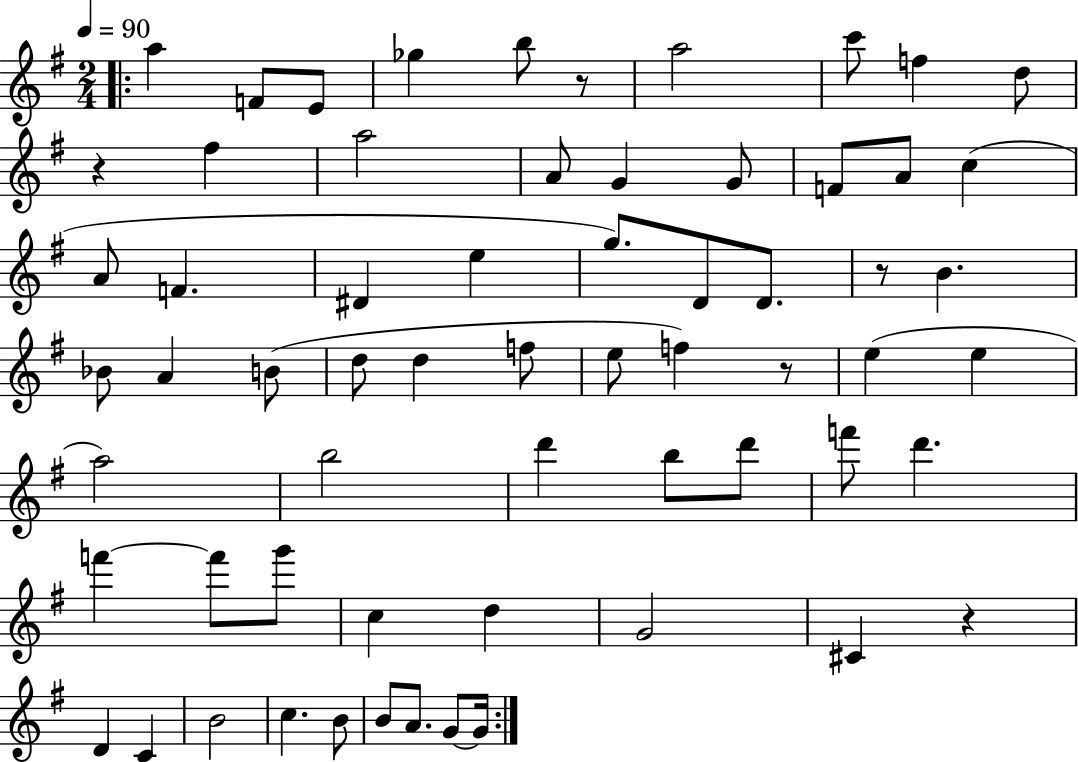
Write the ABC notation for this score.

X:1
T:
M:2/4
L:1/8
Q:1/4=90
K:G
|: a2 =F E | _g2 b z | a4 | c' =f2 d |
z2 f2 | a4 | A G2 G | =F A (c2 |
A =F3 | ^D2 e2 | g3/2) D D3/2 | z B3 |
_B A2 (=B | d d2 =f | e =f2) z | (e2 e2 |
a4) | b4 | d'2 b d' | =f' d'3 |
=f'2- =f' g' | c2 d2 | G4 | ^C2 z2 |
D2 C2 | B4 | c3 B | B A3/2 G- G/2 :|